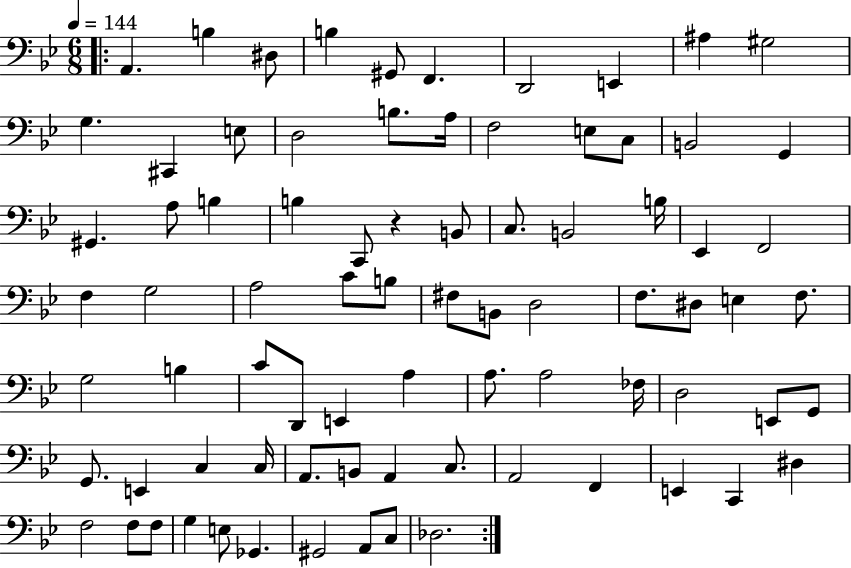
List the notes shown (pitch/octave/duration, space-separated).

A2/q. B3/q D#3/e B3/q G#2/e F2/q. D2/h E2/q A#3/q G#3/h G3/q. C#2/q E3/e D3/h B3/e. A3/s F3/h E3/e C3/e B2/h G2/q G#2/q. A3/e B3/q B3/q C2/e R/q B2/e C3/e. B2/h B3/s Eb2/q F2/h F3/q G3/h A3/h C4/e B3/e F#3/e B2/e D3/h F3/e. D#3/e E3/q F3/e. G3/h B3/q C4/e D2/e E2/q A3/q A3/e. A3/h Fb3/s D3/h E2/e G2/e G2/e. E2/q C3/q C3/s A2/e. B2/e A2/q C3/e. A2/h F2/q E2/q C2/q D#3/q F3/h F3/e F3/e G3/q E3/e Gb2/q. G#2/h A2/e C3/e Db3/h.